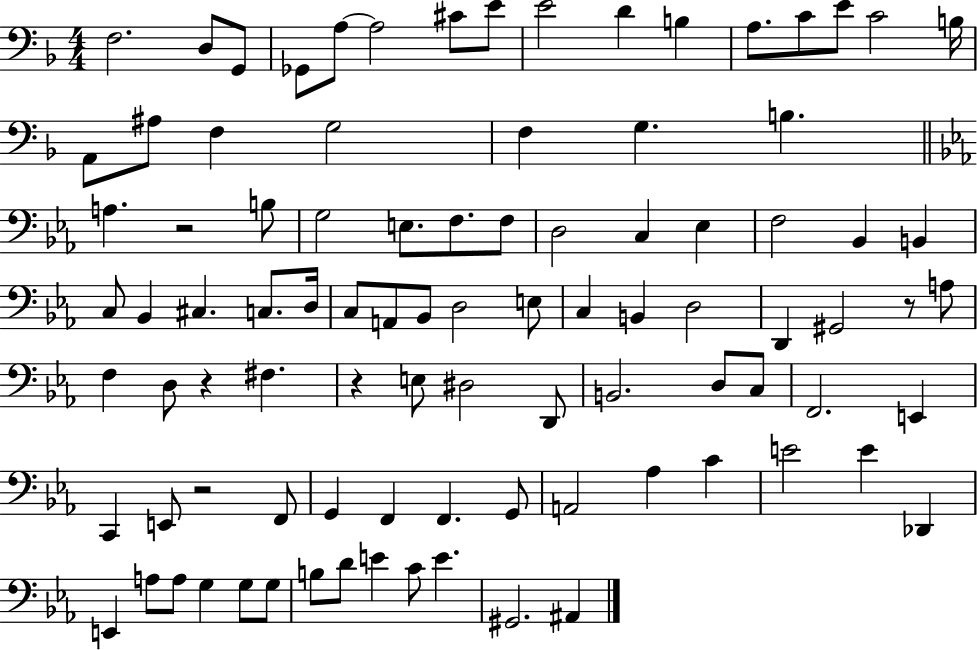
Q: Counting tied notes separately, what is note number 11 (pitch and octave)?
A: B3